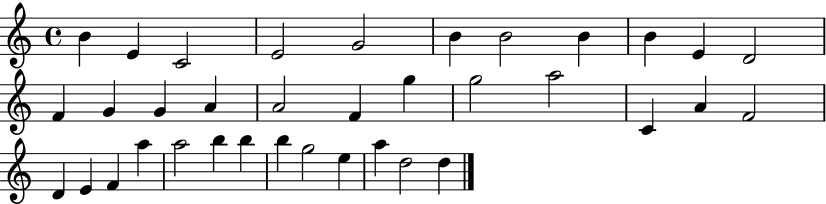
{
  \clef treble
  \time 4/4
  \defaultTimeSignature
  \key c \major
  b'4 e'4 c'2 | e'2 g'2 | b'4 b'2 b'4 | b'4 e'4 d'2 | \break f'4 g'4 g'4 a'4 | a'2 f'4 g''4 | g''2 a''2 | c'4 a'4 f'2 | \break d'4 e'4 f'4 a''4 | a''2 b''4 b''4 | b''4 g''2 e''4 | a''4 d''2 d''4 | \break \bar "|."
}